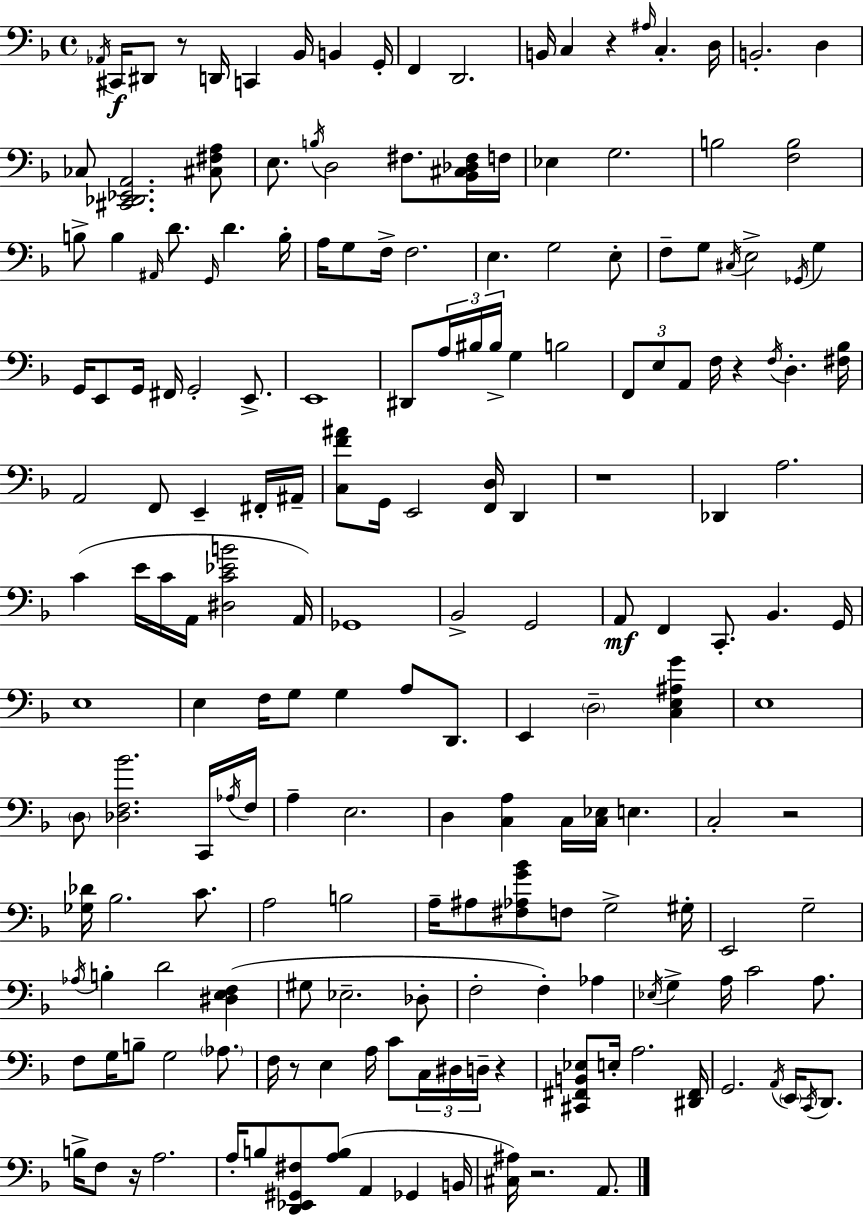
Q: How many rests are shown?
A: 9